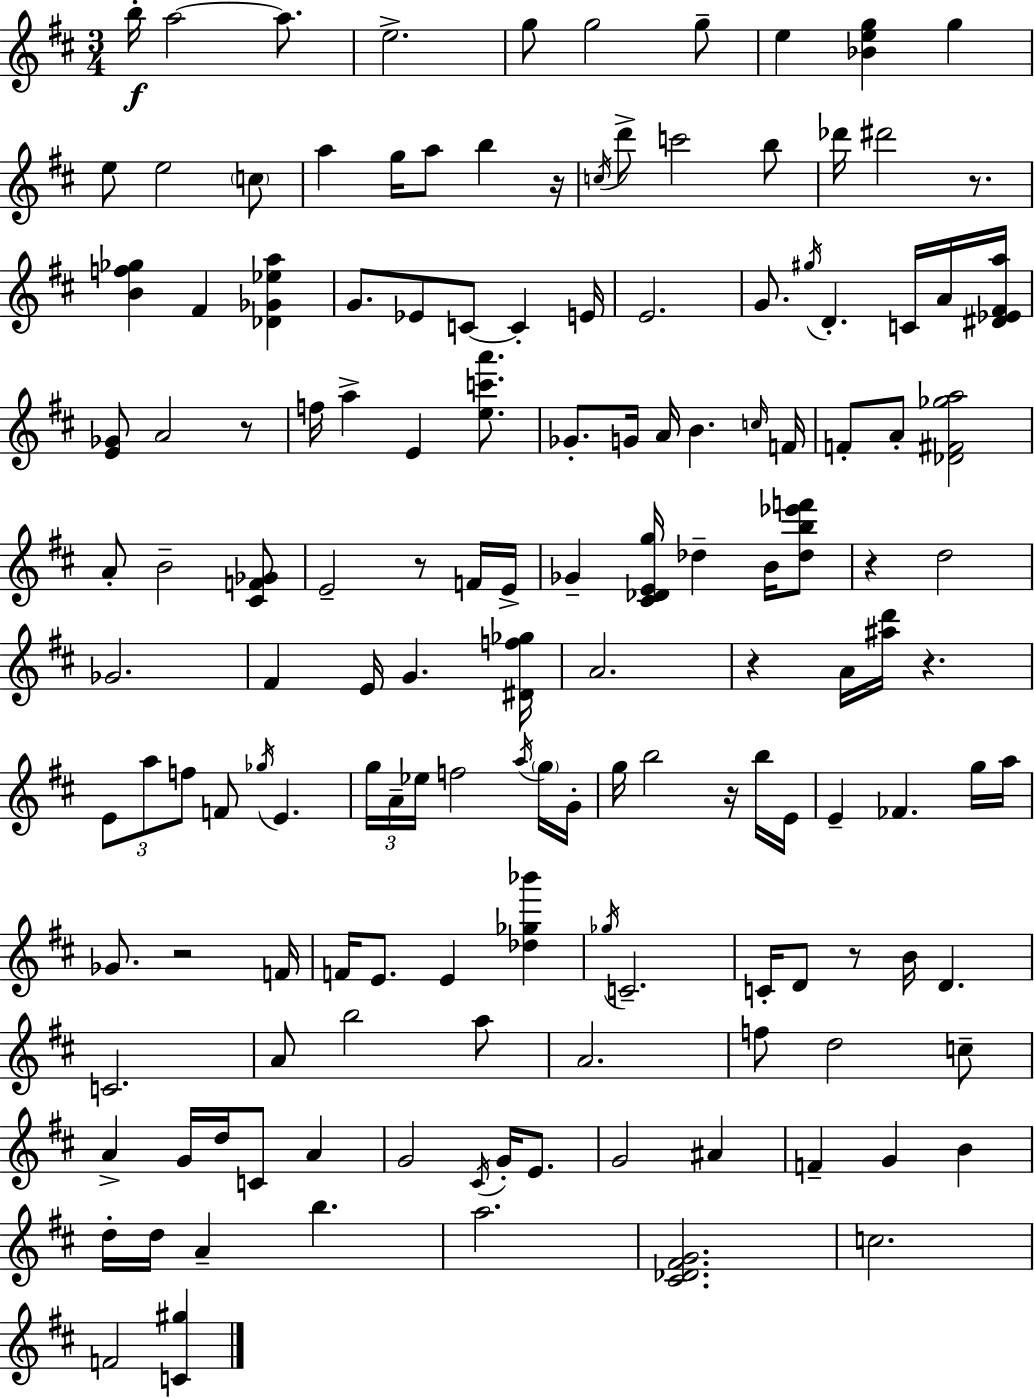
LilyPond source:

{
  \clef treble
  \numericTimeSignature
  \time 3/4
  \key d \major
  b''16-.\f a''2~ a''8. | e''2.-> | g''8 g''2 g''8-- | e''4 <bes' e'' g''>4 g''4 | \break e''8 e''2 \parenthesize c''8 | a''4 g''16 a''8 b''4 r16 | \acciaccatura { c''16 } d'''8-> c'''2 b''8 | des'''16 dis'''2 r8. | \break <b' f'' ges''>4 fis'4 <des' ges' ees'' a''>4 | g'8. ees'8 c'8~ c'4-. e'16 | e'2. | g'8. \acciaccatura { gis''16 } d'4.-. c'16 a'16 <dis' ees' fis' a''>16 | \break <e' ges'>8 a'2 r8 | f''16 a''4-> e'4 <e'' c''' a'''>8. | ges'8.-. g'16 a'16 b'4. \grace { c''16 } f'16 | f'8-. a'8-. <des' fis' ges'' a''>2 | \break a'8-. b'2-- <cis' f' ges'>8 | e'2-- r8 f'16 e'16-> | ges'4-- <cis' des' e' g''>16 des''4-- b'16 <des'' b'' ees''' f'''>8 | r4 d''2 | \break ges'2. | fis'4 e'16 g'4. <dis' f'' ges''>16 | a'2. | r4 a'16 <ais'' d'''>16 r4. | \break \tuplet 3/2 { e'8 a''8 f''8 } f'8 \acciaccatura { ges''16 } e'4. | \tuplet 3/2 { g''16 a'16-- ees''16 } f''2 \acciaccatura { a''16 } \parenthesize g''16 g'16-. | g''16 b''2 r16 b''16 e'16 | e'4-- fes'4. g''16 a''16 | \break ges'8. r2 f'16 | f'16 e'8. e'4 <des'' ges'' bes'''>4 | \acciaccatura { ges''16 } c'2.-- | c'16-. d'8 r8 b'16 d'4. | \break c'2. | a'8 b''2 a''8 | a'2. | f''8 d''2 c''8-- | \break a'4-> g'16 d''16 c'8 a'4 | g'2 \acciaccatura { cis'16 } g'16-. e'8. | g'2 ais'4 | f'4-- g'4 b'4 | \break d''16-. d''16 a'4-- b''4. | a''2. | <cis' des' fis' g'>2. | c''2. | \break f'2 <c' gis''>4 | \bar "|."
}